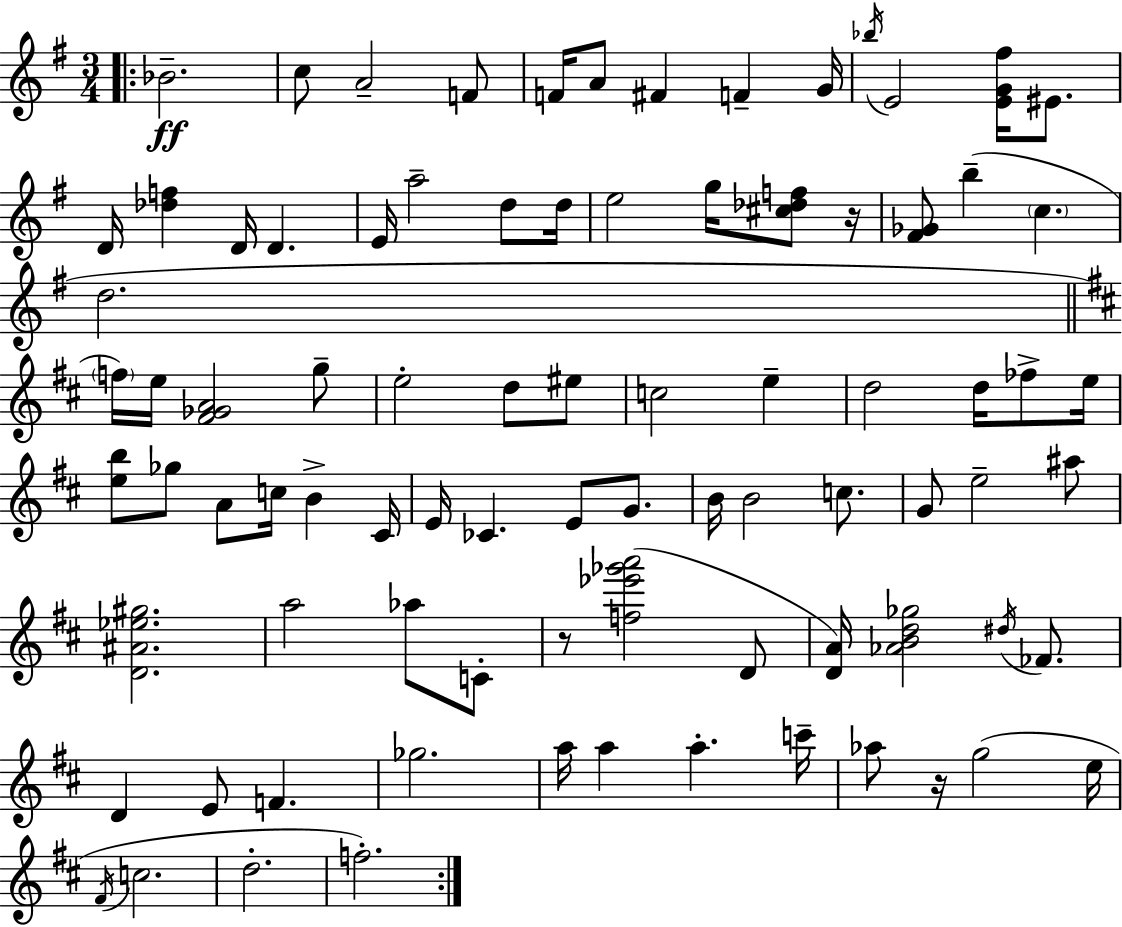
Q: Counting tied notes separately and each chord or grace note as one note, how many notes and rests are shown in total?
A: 85